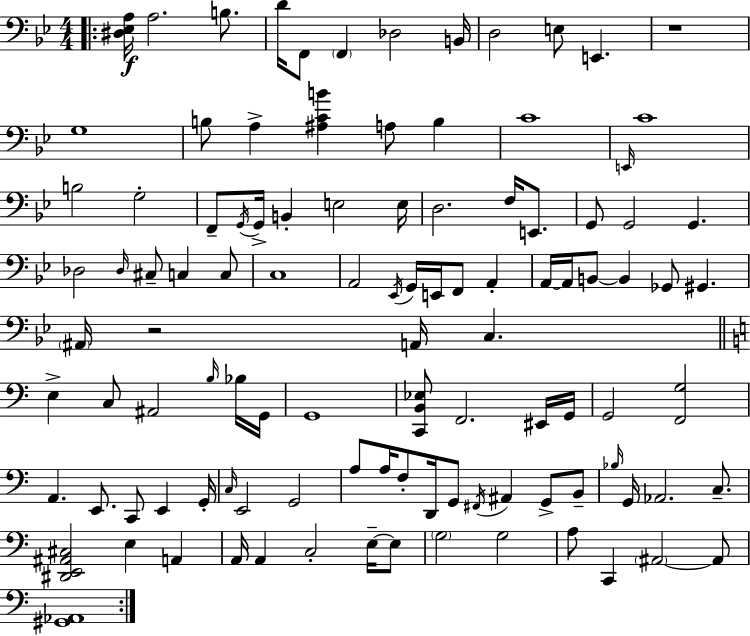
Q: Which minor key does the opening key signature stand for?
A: G minor